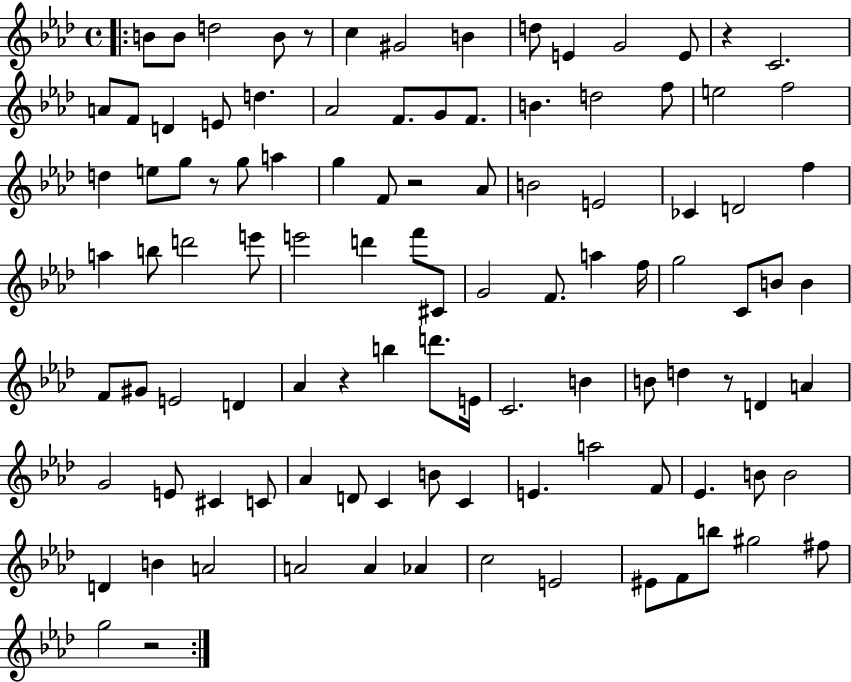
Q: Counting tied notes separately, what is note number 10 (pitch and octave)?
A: G4